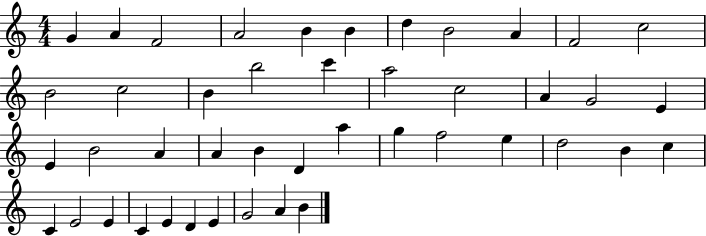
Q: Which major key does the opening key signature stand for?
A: C major